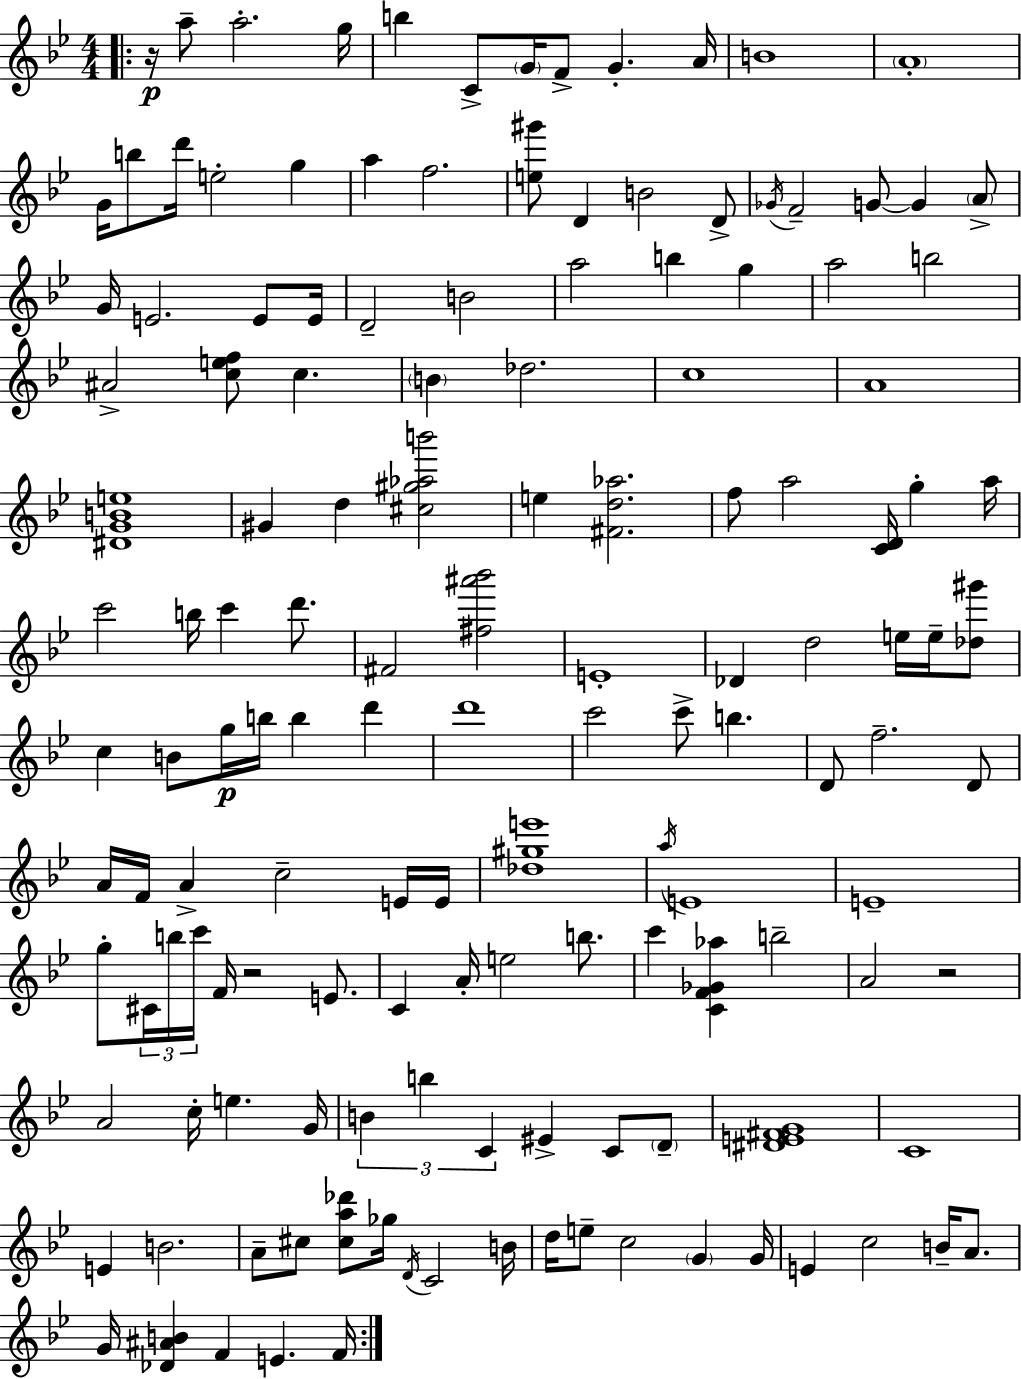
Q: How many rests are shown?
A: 3